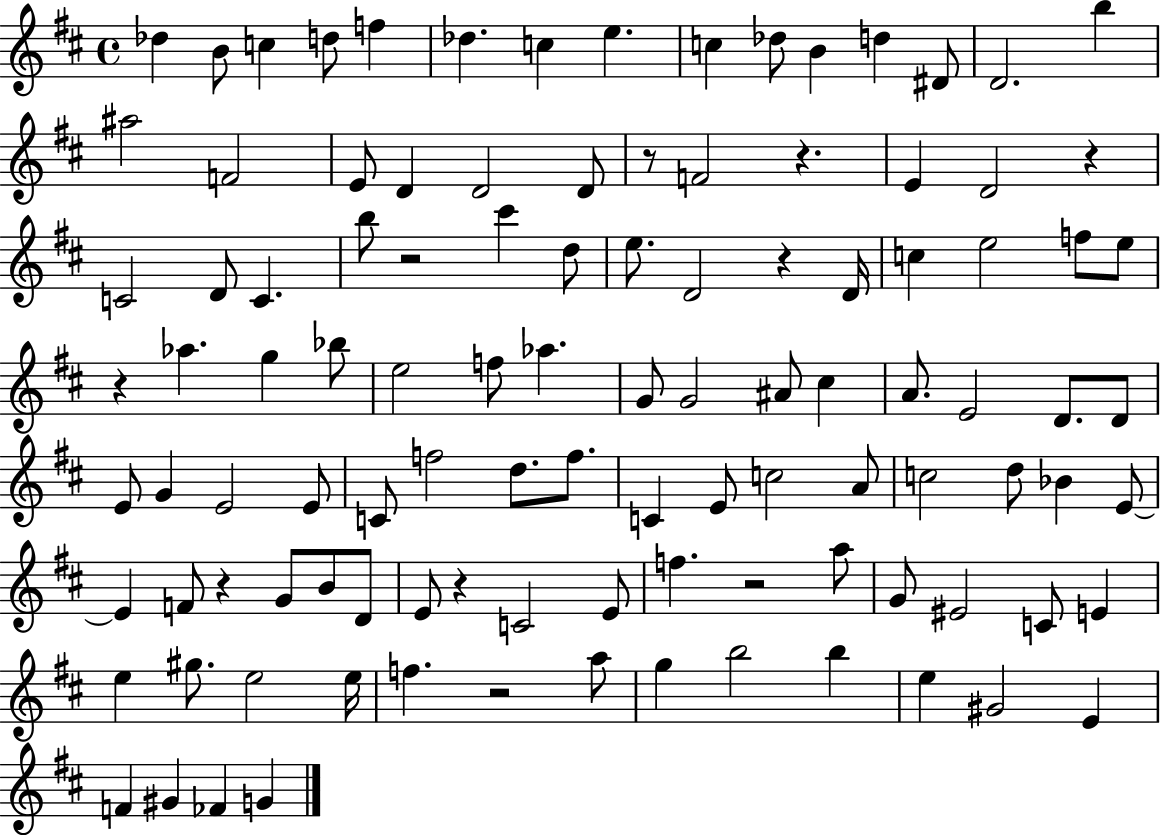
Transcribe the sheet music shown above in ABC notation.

X:1
T:
M:C
L:1/8
K:D
_d2 B =c2 =d =f2 | _d3 =c2 e3 | =c2 _d B2 =d2 ^D | D6 b2 |
^a4 =F4 | E D2 D4 D | z =F4 z3 | E2 D4 z2 |
=C4 D =C3 | b z4 c'2 d | e3/2 D4 z2 D/2 | =c2 e4 =f e |
z2 _a3 g2 _b | e4 =f _a3 | G G4 ^A c2 | A3/2 E4 D3/2 D |
E G2 E4 E | =C =f4 d3/2 =f3/2 | =C2 E =c4 A | =c4 d _B2 E- |
E2 =F z2 G B D | E z2 =C4 E | =f3 z4 a | G ^E4 =C =E2 |
e2 ^g3/2 e4 e/2 | =f3 z4 a | g2 b4 b2 | e2 ^G4 E2 |
=F2 ^G2 _F2 =G2 |]